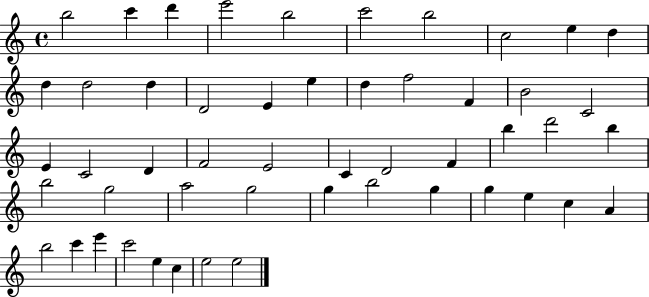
{
  \clef treble
  \time 4/4
  \defaultTimeSignature
  \key c \major
  b''2 c'''4 d'''4 | e'''2 b''2 | c'''2 b''2 | c''2 e''4 d''4 | \break d''4 d''2 d''4 | d'2 e'4 e''4 | d''4 f''2 f'4 | b'2 c'2 | \break e'4 c'2 d'4 | f'2 e'2 | c'4 d'2 f'4 | b''4 d'''2 b''4 | \break b''2 g''2 | a''2 g''2 | g''4 b''2 g''4 | g''4 e''4 c''4 a'4 | \break b''2 c'''4 e'''4 | c'''2 e''4 c''4 | e''2 e''2 | \bar "|."
}